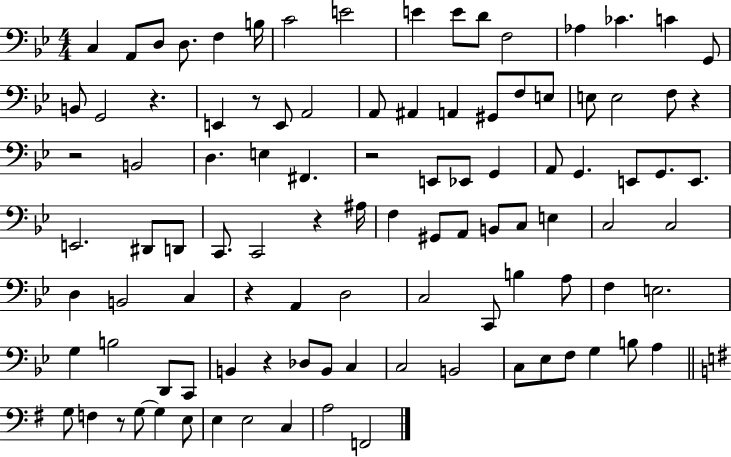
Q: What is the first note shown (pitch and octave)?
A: C3